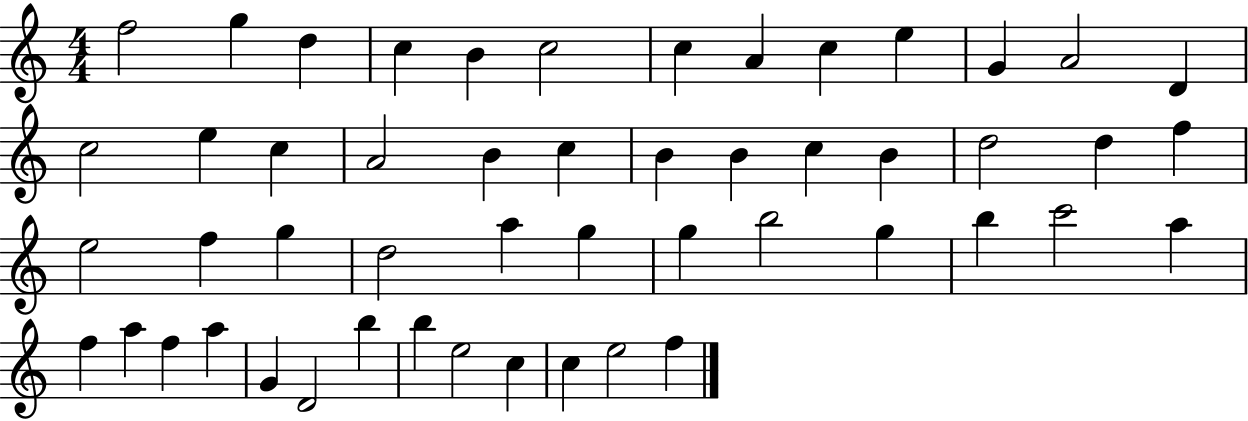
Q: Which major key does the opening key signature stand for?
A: C major